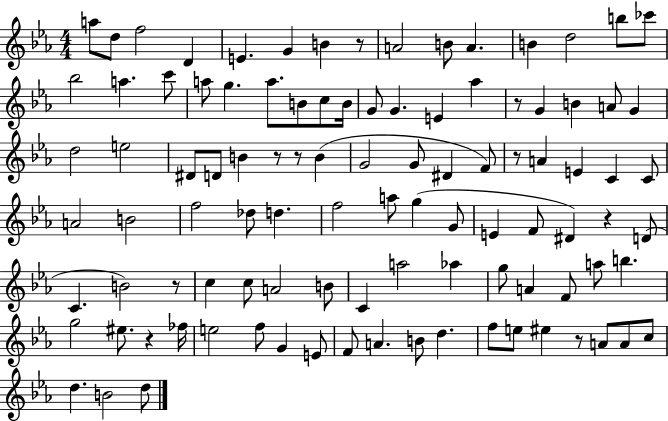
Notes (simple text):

A5/e D5/e F5/h D4/q E4/q. G4/q B4/q R/e A4/h B4/e A4/q. B4/q D5/h B5/e Cb6/e Bb5/h A5/q. C6/e A5/e G5/q. A5/e. B4/e C5/e B4/s G4/e G4/q. E4/q Ab5/q R/e G4/q B4/q A4/e G4/q D5/h E5/h D#4/e D4/e B4/q R/e R/e B4/q G4/h G4/e D#4/q F4/e R/e A4/q E4/q C4/q C4/e A4/h B4/h F5/h Db5/e D5/q. F5/h A5/e G5/q G4/e E4/q F4/e D#4/q R/q D4/e C4/q. B4/h R/e C5/q C5/e A4/h B4/e C4/q A5/h Ab5/q G5/e A4/q F4/e A5/e B5/q. G5/h E#5/e. R/q Fb5/s E5/h F5/e G4/q E4/e F4/e A4/q. B4/e D5/q. F5/e E5/e E#5/q R/e A4/e A4/e C5/e D5/q. B4/h D5/e